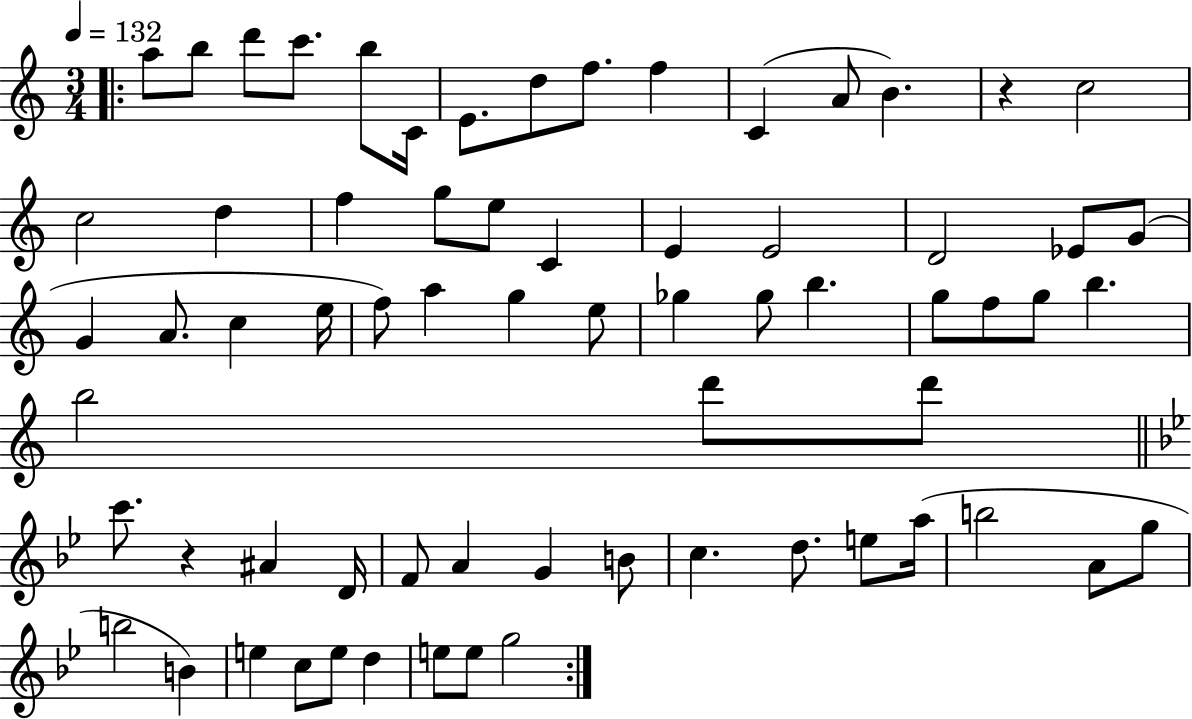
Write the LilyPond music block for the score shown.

{
  \clef treble
  \numericTimeSignature
  \time 3/4
  \key c \major
  \tempo 4 = 132
  \repeat volta 2 { \bar ".|:" a''8 b''8 d'''8 c'''8. b''8 c'16 | e'8. d''8 f''8. f''4 | c'4( a'8 b'4.) | r4 c''2 | \break c''2 d''4 | f''4 g''8 e''8 c'4 | e'4 e'2 | d'2 ees'8 g'8( | \break g'4 a'8. c''4 e''16 | f''8) a''4 g''4 e''8 | ges''4 ges''8 b''4. | g''8 f''8 g''8 b''4. | \break b''2 d'''8 d'''8 | \bar "||" \break \key bes \major c'''8. r4 ais'4 d'16 | f'8 a'4 g'4 b'8 | c''4. d''8. e''8 a''16( | b''2 a'8 g''8 | \break b''2 b'4) | e''4 c''8 e''8 d''4 | e''8 e''8 g''2 | }
}